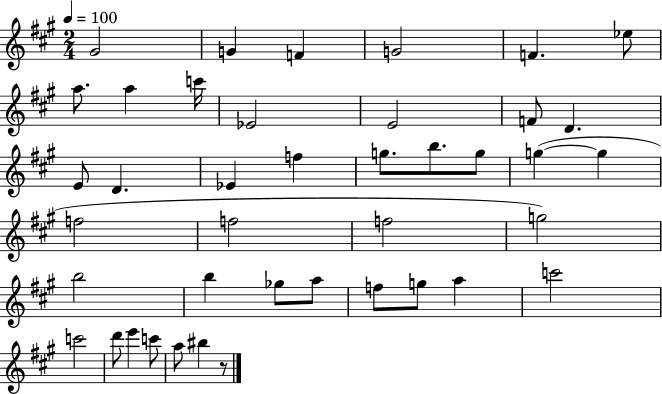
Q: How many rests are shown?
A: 1